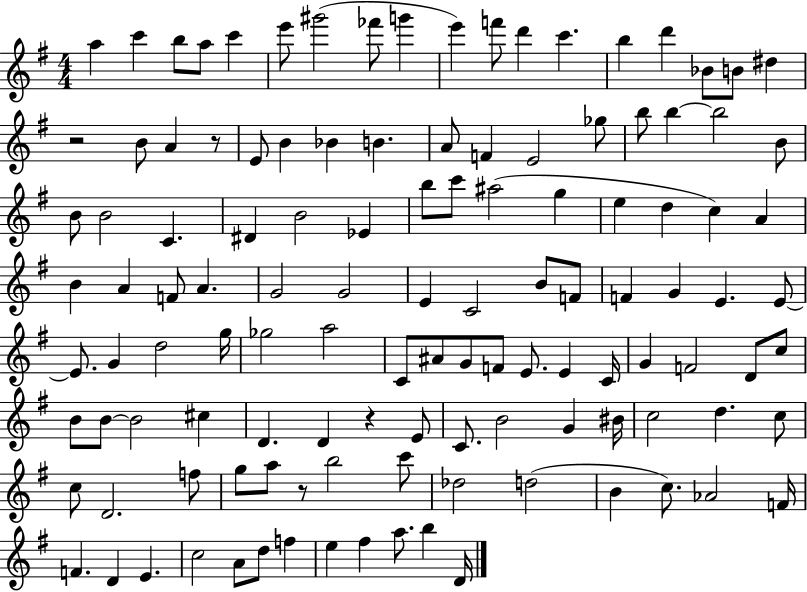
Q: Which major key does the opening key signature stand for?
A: G major